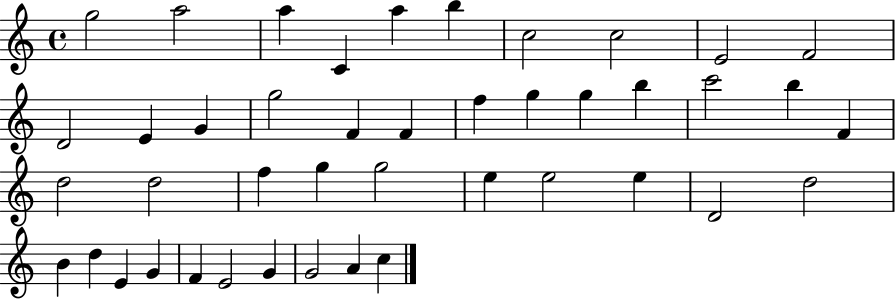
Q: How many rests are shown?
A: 0